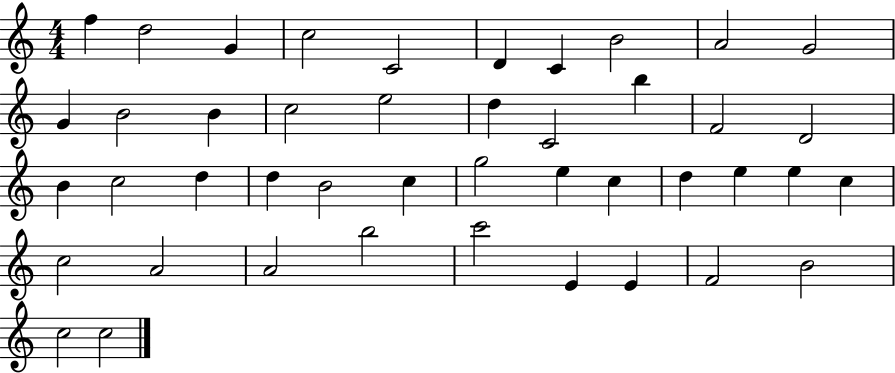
F5/q D5/h G4/q C5/h C4/h D4/q C4/q B4/h A4/h G4/h G4/q B4/h B4/q C5/h E5/h D5/q C4/h B5/q F4/h D4/h B4/q C5/h D5/q D5/q B4/h C5/q G5/h E5/q C5/q D5/q E5/q E5/q C5/q C5/h A4/h A4/h B5/h C6/h E4/q E4/q F4/h B4/h C5/h C5/h